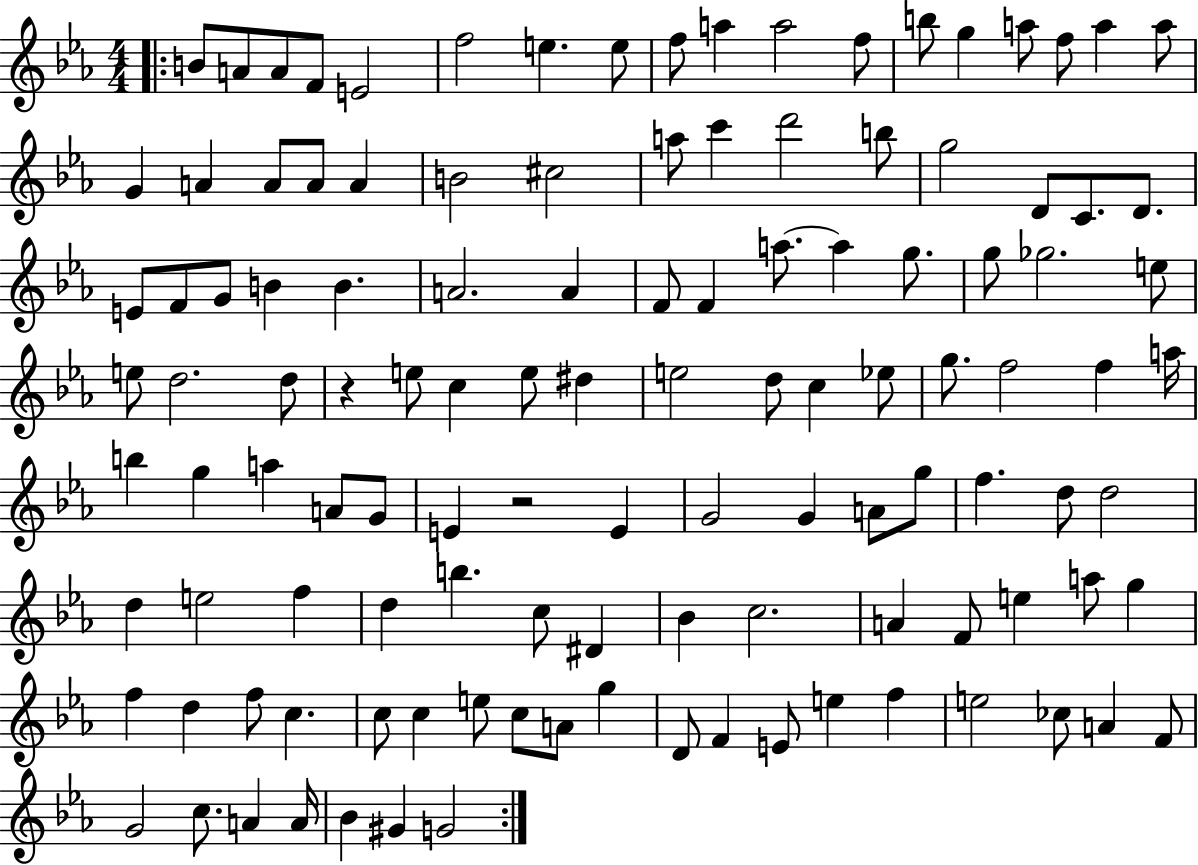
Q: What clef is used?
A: treble